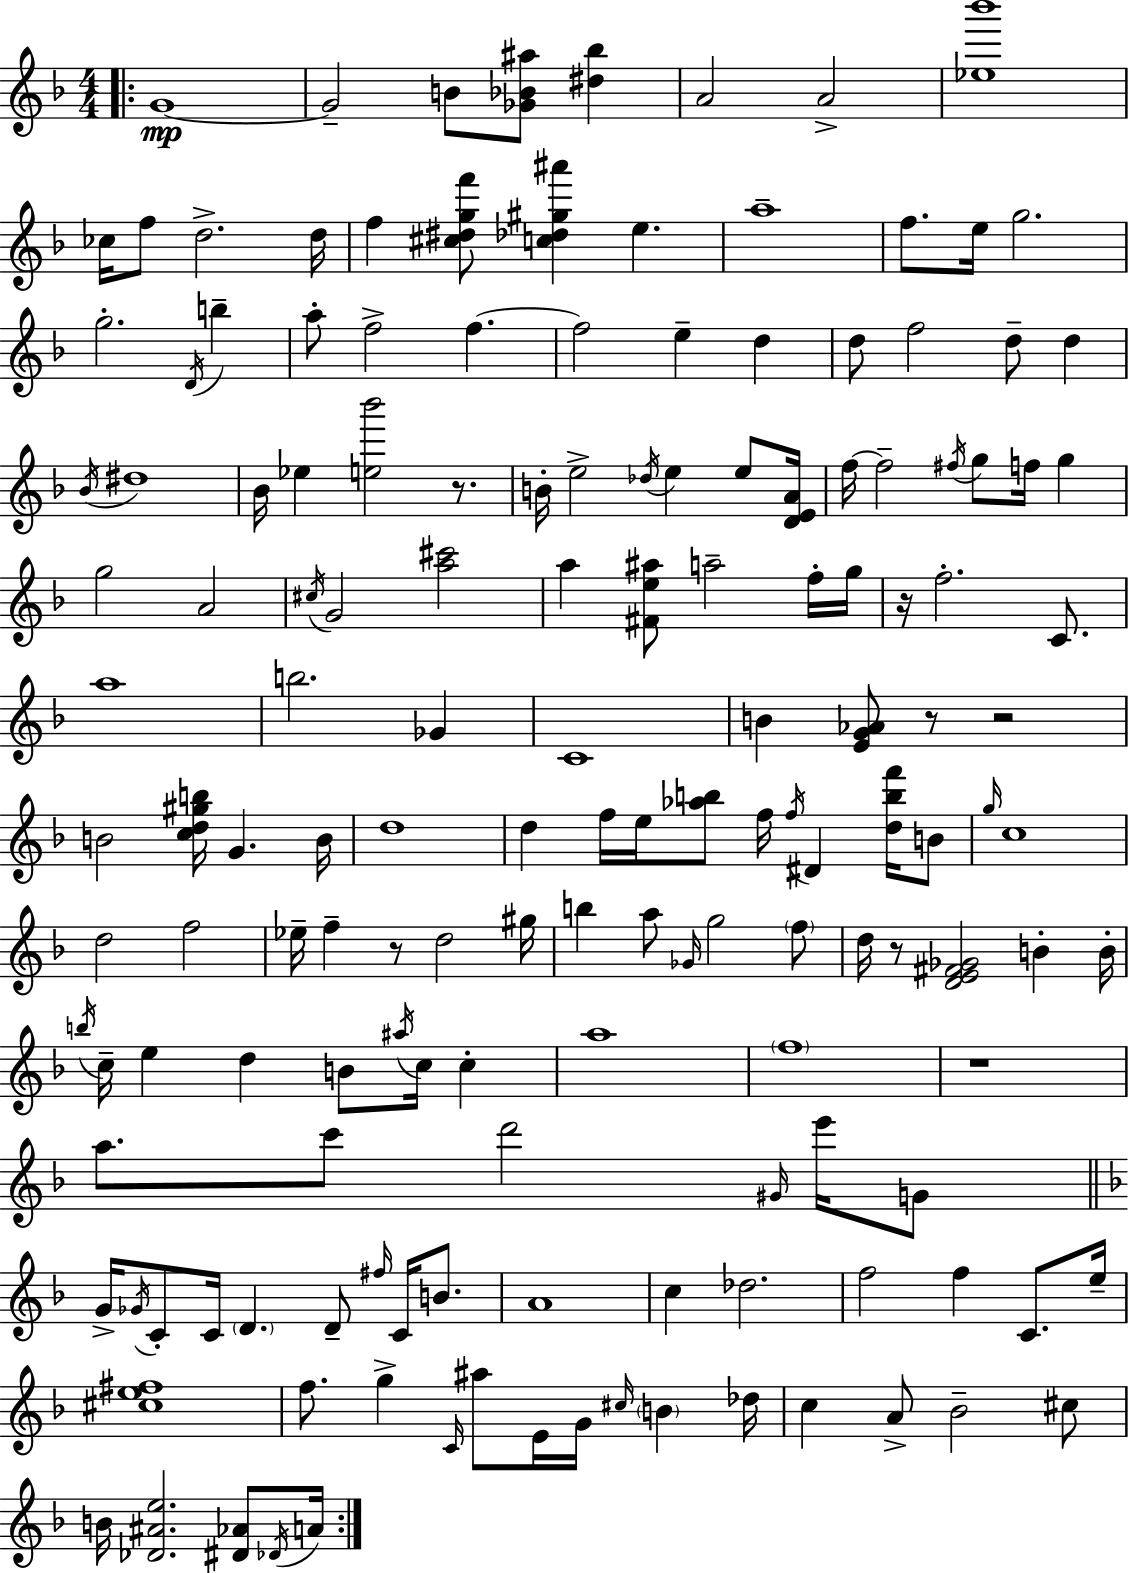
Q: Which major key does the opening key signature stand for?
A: F major